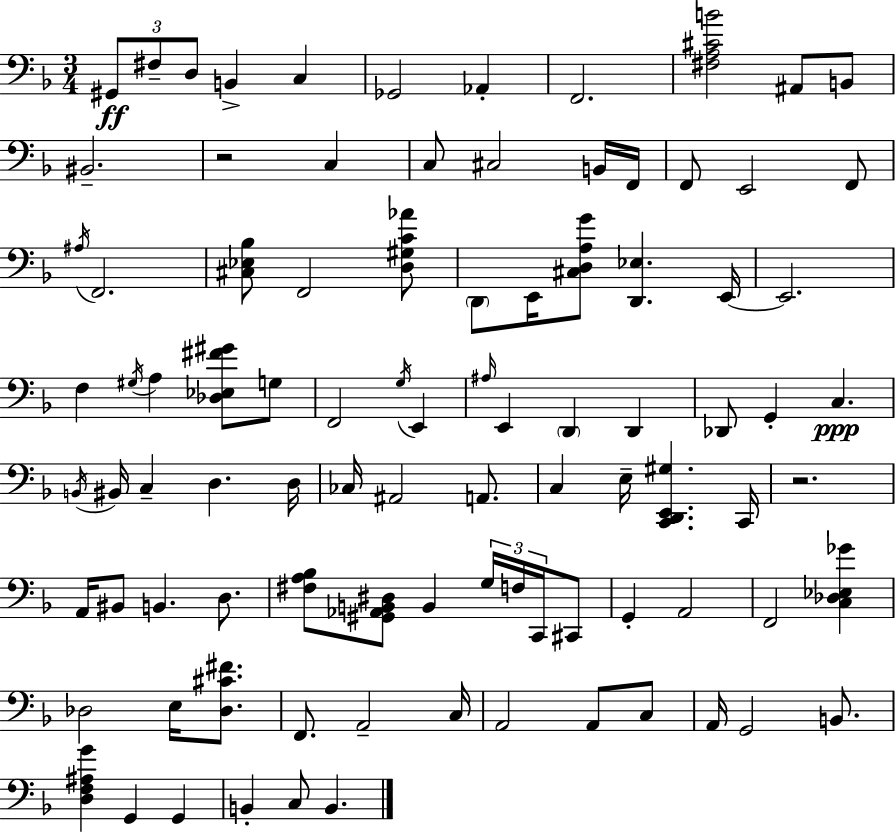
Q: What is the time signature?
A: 3/4